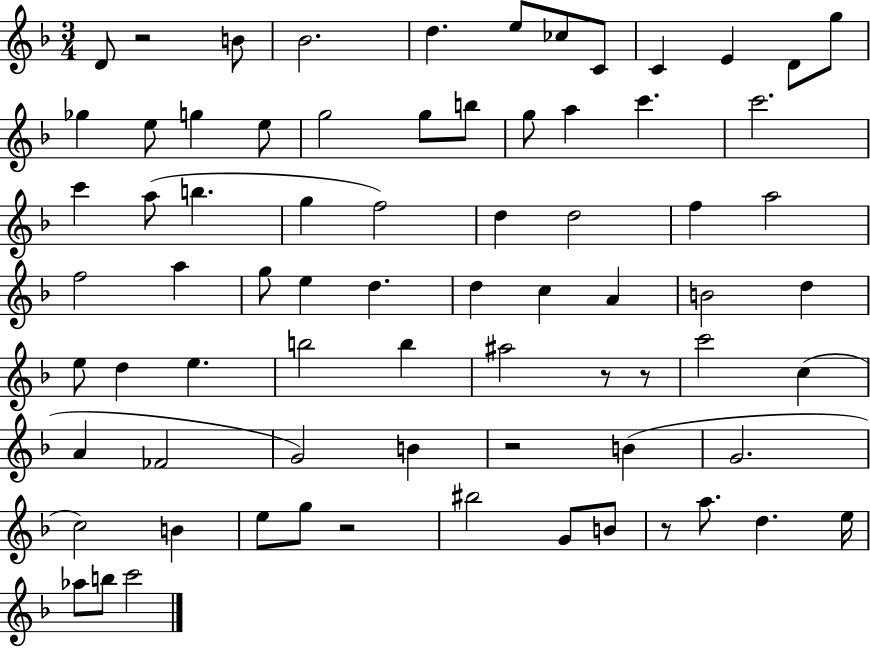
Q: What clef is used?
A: treble